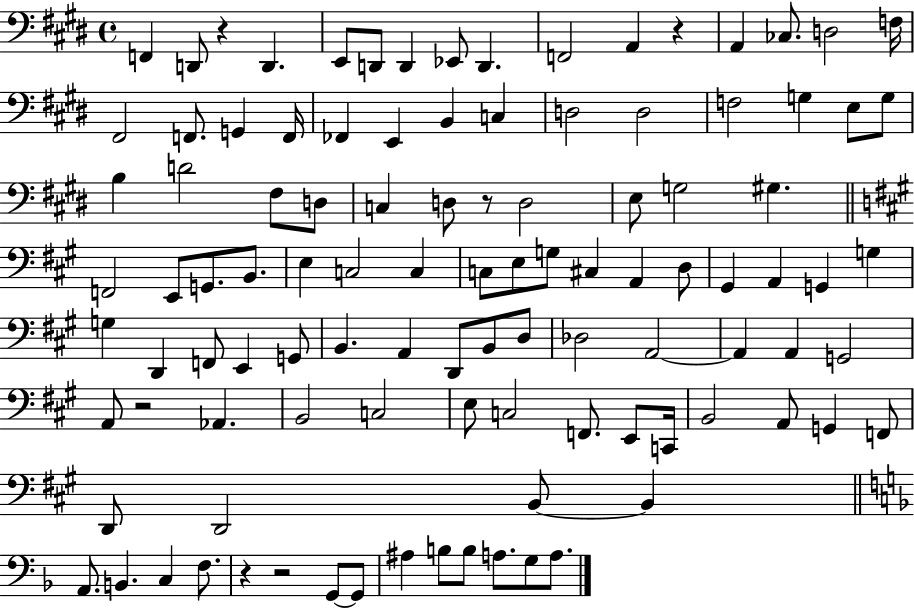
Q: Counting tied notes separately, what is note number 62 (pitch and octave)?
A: A2